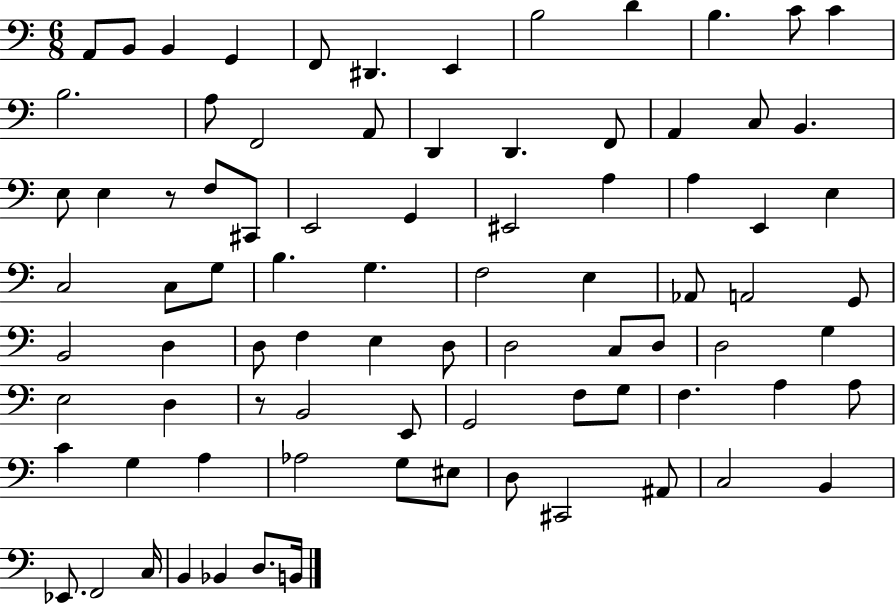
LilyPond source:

{
  \clef bass
  \numericTimeSignature
  \time 6/8
  \key c \major
  a,8 b,8 b,4 g,4 | f,8 dis,4. e,4 | b2 d'4 | b4. c'8 c'4 | \break b2. | a8 f,2 a,8 | d,4 d,4. f,8 | a,4 c8 b,4. | \break e8 e4 r8 f8 cis,8 | e,2 g,4 | eis,2 a4 | a4 e,4 e4 | \break c2 c8 g8 | b4. g4. | f2 e4 | aes,8 a,2 g,8 | \break b,2 d4 | d8 f4 e4 d8 | d2 c8 d8 | d2 g4 | \break e2 d4 | r8 b,2 e,8 | g,2 f8 g8 | f4. a4 a8 | \break c'4 g4 a4 | aes2 g8 eis8 | d8 cis,2 ais,8 | c2 b,4 | \break ees,8. f,2 c16 | b,4 bes,4 d8. b,16 | \bar "|."
}